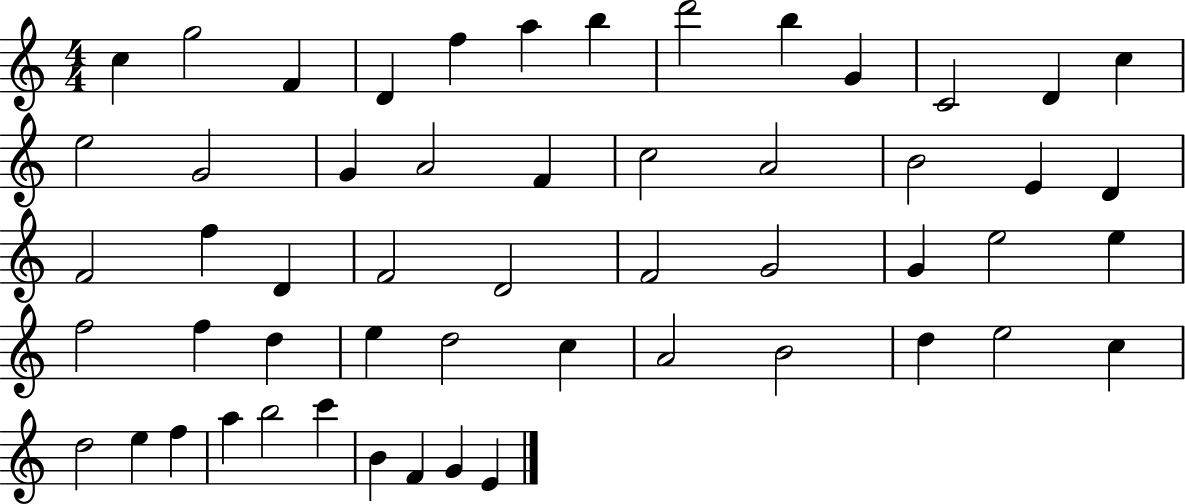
{
  \clef treble
  \numericTimeSignature
  \time 4/4
  \key c \major
  c''4 g''2 f'4 | d'4 f''4 a''4 b''4 | d'''2 b''4 g'4 | c'2 d'4 c''4 | \break e''2 g'2 | g'4 a'2 f'4 | c''2 a'2 | b'2 e'4 d'4 | \break f'2 f''4 d'4 | f'2 d'2 | f'2 g'2 | g'4 e''2 e''4 | \break f''2 f''4 d''4 | e''4 d''2 c''4 | a'2 b'2 | d''4 e''2 c''4 | \break d''2 e''4 f''4 | a''4 b''2 c'''4 | b'4 f'4 g'4 e'4 | \bar "|."
}